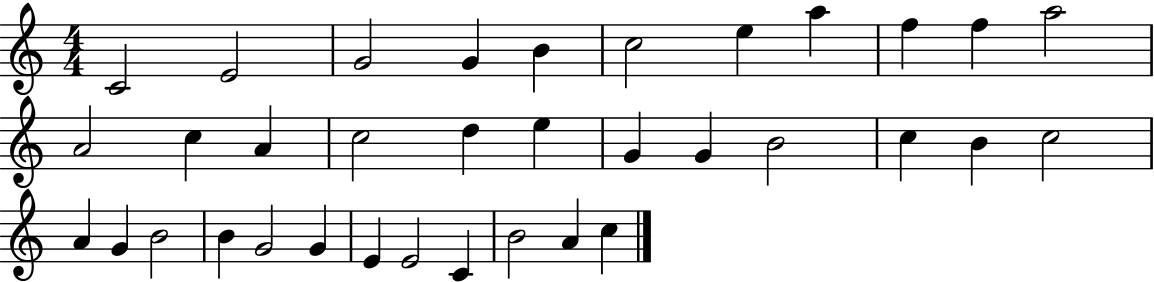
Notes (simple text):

C4/h E4/h G4/h G4/q B4/q C5/h E5/q A5/q F5/q F5/q A5/h A4/h C5/q A4/q C5/h D5/q E5/q G4/q G4/q B4/h C5/q B4/q C5/h A4/q G4/q B4/h B4/q G4/h G4/q E4/q E4/h C4/q B4/h A4/q C5/q